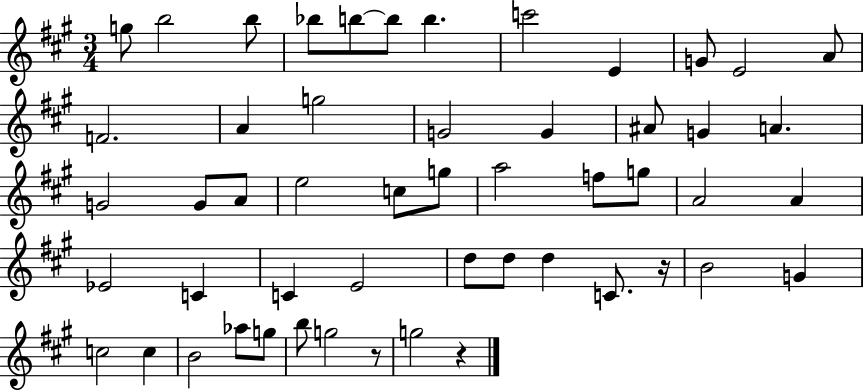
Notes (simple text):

G5/e B5/h B5/e Bb5/e B5/e B5/e B5/q. C6/h E4/q G4/e E4/h A4/e F4/h. A4/q G5/h G4/h G4/q A#4/e G4/q A4/q. G4/h G4/e A4/e E5/h C5/e G5/e A5/h F5/e G5/e A4/h A4/q Eb4/h C4/q C4/q E4/h D5/e D5/e D5/q C4/e. R/s B4/h G4/q C5/h C5/q B4/h Ab5/e G5/e B5/e G5/h R/e G5/h R/q